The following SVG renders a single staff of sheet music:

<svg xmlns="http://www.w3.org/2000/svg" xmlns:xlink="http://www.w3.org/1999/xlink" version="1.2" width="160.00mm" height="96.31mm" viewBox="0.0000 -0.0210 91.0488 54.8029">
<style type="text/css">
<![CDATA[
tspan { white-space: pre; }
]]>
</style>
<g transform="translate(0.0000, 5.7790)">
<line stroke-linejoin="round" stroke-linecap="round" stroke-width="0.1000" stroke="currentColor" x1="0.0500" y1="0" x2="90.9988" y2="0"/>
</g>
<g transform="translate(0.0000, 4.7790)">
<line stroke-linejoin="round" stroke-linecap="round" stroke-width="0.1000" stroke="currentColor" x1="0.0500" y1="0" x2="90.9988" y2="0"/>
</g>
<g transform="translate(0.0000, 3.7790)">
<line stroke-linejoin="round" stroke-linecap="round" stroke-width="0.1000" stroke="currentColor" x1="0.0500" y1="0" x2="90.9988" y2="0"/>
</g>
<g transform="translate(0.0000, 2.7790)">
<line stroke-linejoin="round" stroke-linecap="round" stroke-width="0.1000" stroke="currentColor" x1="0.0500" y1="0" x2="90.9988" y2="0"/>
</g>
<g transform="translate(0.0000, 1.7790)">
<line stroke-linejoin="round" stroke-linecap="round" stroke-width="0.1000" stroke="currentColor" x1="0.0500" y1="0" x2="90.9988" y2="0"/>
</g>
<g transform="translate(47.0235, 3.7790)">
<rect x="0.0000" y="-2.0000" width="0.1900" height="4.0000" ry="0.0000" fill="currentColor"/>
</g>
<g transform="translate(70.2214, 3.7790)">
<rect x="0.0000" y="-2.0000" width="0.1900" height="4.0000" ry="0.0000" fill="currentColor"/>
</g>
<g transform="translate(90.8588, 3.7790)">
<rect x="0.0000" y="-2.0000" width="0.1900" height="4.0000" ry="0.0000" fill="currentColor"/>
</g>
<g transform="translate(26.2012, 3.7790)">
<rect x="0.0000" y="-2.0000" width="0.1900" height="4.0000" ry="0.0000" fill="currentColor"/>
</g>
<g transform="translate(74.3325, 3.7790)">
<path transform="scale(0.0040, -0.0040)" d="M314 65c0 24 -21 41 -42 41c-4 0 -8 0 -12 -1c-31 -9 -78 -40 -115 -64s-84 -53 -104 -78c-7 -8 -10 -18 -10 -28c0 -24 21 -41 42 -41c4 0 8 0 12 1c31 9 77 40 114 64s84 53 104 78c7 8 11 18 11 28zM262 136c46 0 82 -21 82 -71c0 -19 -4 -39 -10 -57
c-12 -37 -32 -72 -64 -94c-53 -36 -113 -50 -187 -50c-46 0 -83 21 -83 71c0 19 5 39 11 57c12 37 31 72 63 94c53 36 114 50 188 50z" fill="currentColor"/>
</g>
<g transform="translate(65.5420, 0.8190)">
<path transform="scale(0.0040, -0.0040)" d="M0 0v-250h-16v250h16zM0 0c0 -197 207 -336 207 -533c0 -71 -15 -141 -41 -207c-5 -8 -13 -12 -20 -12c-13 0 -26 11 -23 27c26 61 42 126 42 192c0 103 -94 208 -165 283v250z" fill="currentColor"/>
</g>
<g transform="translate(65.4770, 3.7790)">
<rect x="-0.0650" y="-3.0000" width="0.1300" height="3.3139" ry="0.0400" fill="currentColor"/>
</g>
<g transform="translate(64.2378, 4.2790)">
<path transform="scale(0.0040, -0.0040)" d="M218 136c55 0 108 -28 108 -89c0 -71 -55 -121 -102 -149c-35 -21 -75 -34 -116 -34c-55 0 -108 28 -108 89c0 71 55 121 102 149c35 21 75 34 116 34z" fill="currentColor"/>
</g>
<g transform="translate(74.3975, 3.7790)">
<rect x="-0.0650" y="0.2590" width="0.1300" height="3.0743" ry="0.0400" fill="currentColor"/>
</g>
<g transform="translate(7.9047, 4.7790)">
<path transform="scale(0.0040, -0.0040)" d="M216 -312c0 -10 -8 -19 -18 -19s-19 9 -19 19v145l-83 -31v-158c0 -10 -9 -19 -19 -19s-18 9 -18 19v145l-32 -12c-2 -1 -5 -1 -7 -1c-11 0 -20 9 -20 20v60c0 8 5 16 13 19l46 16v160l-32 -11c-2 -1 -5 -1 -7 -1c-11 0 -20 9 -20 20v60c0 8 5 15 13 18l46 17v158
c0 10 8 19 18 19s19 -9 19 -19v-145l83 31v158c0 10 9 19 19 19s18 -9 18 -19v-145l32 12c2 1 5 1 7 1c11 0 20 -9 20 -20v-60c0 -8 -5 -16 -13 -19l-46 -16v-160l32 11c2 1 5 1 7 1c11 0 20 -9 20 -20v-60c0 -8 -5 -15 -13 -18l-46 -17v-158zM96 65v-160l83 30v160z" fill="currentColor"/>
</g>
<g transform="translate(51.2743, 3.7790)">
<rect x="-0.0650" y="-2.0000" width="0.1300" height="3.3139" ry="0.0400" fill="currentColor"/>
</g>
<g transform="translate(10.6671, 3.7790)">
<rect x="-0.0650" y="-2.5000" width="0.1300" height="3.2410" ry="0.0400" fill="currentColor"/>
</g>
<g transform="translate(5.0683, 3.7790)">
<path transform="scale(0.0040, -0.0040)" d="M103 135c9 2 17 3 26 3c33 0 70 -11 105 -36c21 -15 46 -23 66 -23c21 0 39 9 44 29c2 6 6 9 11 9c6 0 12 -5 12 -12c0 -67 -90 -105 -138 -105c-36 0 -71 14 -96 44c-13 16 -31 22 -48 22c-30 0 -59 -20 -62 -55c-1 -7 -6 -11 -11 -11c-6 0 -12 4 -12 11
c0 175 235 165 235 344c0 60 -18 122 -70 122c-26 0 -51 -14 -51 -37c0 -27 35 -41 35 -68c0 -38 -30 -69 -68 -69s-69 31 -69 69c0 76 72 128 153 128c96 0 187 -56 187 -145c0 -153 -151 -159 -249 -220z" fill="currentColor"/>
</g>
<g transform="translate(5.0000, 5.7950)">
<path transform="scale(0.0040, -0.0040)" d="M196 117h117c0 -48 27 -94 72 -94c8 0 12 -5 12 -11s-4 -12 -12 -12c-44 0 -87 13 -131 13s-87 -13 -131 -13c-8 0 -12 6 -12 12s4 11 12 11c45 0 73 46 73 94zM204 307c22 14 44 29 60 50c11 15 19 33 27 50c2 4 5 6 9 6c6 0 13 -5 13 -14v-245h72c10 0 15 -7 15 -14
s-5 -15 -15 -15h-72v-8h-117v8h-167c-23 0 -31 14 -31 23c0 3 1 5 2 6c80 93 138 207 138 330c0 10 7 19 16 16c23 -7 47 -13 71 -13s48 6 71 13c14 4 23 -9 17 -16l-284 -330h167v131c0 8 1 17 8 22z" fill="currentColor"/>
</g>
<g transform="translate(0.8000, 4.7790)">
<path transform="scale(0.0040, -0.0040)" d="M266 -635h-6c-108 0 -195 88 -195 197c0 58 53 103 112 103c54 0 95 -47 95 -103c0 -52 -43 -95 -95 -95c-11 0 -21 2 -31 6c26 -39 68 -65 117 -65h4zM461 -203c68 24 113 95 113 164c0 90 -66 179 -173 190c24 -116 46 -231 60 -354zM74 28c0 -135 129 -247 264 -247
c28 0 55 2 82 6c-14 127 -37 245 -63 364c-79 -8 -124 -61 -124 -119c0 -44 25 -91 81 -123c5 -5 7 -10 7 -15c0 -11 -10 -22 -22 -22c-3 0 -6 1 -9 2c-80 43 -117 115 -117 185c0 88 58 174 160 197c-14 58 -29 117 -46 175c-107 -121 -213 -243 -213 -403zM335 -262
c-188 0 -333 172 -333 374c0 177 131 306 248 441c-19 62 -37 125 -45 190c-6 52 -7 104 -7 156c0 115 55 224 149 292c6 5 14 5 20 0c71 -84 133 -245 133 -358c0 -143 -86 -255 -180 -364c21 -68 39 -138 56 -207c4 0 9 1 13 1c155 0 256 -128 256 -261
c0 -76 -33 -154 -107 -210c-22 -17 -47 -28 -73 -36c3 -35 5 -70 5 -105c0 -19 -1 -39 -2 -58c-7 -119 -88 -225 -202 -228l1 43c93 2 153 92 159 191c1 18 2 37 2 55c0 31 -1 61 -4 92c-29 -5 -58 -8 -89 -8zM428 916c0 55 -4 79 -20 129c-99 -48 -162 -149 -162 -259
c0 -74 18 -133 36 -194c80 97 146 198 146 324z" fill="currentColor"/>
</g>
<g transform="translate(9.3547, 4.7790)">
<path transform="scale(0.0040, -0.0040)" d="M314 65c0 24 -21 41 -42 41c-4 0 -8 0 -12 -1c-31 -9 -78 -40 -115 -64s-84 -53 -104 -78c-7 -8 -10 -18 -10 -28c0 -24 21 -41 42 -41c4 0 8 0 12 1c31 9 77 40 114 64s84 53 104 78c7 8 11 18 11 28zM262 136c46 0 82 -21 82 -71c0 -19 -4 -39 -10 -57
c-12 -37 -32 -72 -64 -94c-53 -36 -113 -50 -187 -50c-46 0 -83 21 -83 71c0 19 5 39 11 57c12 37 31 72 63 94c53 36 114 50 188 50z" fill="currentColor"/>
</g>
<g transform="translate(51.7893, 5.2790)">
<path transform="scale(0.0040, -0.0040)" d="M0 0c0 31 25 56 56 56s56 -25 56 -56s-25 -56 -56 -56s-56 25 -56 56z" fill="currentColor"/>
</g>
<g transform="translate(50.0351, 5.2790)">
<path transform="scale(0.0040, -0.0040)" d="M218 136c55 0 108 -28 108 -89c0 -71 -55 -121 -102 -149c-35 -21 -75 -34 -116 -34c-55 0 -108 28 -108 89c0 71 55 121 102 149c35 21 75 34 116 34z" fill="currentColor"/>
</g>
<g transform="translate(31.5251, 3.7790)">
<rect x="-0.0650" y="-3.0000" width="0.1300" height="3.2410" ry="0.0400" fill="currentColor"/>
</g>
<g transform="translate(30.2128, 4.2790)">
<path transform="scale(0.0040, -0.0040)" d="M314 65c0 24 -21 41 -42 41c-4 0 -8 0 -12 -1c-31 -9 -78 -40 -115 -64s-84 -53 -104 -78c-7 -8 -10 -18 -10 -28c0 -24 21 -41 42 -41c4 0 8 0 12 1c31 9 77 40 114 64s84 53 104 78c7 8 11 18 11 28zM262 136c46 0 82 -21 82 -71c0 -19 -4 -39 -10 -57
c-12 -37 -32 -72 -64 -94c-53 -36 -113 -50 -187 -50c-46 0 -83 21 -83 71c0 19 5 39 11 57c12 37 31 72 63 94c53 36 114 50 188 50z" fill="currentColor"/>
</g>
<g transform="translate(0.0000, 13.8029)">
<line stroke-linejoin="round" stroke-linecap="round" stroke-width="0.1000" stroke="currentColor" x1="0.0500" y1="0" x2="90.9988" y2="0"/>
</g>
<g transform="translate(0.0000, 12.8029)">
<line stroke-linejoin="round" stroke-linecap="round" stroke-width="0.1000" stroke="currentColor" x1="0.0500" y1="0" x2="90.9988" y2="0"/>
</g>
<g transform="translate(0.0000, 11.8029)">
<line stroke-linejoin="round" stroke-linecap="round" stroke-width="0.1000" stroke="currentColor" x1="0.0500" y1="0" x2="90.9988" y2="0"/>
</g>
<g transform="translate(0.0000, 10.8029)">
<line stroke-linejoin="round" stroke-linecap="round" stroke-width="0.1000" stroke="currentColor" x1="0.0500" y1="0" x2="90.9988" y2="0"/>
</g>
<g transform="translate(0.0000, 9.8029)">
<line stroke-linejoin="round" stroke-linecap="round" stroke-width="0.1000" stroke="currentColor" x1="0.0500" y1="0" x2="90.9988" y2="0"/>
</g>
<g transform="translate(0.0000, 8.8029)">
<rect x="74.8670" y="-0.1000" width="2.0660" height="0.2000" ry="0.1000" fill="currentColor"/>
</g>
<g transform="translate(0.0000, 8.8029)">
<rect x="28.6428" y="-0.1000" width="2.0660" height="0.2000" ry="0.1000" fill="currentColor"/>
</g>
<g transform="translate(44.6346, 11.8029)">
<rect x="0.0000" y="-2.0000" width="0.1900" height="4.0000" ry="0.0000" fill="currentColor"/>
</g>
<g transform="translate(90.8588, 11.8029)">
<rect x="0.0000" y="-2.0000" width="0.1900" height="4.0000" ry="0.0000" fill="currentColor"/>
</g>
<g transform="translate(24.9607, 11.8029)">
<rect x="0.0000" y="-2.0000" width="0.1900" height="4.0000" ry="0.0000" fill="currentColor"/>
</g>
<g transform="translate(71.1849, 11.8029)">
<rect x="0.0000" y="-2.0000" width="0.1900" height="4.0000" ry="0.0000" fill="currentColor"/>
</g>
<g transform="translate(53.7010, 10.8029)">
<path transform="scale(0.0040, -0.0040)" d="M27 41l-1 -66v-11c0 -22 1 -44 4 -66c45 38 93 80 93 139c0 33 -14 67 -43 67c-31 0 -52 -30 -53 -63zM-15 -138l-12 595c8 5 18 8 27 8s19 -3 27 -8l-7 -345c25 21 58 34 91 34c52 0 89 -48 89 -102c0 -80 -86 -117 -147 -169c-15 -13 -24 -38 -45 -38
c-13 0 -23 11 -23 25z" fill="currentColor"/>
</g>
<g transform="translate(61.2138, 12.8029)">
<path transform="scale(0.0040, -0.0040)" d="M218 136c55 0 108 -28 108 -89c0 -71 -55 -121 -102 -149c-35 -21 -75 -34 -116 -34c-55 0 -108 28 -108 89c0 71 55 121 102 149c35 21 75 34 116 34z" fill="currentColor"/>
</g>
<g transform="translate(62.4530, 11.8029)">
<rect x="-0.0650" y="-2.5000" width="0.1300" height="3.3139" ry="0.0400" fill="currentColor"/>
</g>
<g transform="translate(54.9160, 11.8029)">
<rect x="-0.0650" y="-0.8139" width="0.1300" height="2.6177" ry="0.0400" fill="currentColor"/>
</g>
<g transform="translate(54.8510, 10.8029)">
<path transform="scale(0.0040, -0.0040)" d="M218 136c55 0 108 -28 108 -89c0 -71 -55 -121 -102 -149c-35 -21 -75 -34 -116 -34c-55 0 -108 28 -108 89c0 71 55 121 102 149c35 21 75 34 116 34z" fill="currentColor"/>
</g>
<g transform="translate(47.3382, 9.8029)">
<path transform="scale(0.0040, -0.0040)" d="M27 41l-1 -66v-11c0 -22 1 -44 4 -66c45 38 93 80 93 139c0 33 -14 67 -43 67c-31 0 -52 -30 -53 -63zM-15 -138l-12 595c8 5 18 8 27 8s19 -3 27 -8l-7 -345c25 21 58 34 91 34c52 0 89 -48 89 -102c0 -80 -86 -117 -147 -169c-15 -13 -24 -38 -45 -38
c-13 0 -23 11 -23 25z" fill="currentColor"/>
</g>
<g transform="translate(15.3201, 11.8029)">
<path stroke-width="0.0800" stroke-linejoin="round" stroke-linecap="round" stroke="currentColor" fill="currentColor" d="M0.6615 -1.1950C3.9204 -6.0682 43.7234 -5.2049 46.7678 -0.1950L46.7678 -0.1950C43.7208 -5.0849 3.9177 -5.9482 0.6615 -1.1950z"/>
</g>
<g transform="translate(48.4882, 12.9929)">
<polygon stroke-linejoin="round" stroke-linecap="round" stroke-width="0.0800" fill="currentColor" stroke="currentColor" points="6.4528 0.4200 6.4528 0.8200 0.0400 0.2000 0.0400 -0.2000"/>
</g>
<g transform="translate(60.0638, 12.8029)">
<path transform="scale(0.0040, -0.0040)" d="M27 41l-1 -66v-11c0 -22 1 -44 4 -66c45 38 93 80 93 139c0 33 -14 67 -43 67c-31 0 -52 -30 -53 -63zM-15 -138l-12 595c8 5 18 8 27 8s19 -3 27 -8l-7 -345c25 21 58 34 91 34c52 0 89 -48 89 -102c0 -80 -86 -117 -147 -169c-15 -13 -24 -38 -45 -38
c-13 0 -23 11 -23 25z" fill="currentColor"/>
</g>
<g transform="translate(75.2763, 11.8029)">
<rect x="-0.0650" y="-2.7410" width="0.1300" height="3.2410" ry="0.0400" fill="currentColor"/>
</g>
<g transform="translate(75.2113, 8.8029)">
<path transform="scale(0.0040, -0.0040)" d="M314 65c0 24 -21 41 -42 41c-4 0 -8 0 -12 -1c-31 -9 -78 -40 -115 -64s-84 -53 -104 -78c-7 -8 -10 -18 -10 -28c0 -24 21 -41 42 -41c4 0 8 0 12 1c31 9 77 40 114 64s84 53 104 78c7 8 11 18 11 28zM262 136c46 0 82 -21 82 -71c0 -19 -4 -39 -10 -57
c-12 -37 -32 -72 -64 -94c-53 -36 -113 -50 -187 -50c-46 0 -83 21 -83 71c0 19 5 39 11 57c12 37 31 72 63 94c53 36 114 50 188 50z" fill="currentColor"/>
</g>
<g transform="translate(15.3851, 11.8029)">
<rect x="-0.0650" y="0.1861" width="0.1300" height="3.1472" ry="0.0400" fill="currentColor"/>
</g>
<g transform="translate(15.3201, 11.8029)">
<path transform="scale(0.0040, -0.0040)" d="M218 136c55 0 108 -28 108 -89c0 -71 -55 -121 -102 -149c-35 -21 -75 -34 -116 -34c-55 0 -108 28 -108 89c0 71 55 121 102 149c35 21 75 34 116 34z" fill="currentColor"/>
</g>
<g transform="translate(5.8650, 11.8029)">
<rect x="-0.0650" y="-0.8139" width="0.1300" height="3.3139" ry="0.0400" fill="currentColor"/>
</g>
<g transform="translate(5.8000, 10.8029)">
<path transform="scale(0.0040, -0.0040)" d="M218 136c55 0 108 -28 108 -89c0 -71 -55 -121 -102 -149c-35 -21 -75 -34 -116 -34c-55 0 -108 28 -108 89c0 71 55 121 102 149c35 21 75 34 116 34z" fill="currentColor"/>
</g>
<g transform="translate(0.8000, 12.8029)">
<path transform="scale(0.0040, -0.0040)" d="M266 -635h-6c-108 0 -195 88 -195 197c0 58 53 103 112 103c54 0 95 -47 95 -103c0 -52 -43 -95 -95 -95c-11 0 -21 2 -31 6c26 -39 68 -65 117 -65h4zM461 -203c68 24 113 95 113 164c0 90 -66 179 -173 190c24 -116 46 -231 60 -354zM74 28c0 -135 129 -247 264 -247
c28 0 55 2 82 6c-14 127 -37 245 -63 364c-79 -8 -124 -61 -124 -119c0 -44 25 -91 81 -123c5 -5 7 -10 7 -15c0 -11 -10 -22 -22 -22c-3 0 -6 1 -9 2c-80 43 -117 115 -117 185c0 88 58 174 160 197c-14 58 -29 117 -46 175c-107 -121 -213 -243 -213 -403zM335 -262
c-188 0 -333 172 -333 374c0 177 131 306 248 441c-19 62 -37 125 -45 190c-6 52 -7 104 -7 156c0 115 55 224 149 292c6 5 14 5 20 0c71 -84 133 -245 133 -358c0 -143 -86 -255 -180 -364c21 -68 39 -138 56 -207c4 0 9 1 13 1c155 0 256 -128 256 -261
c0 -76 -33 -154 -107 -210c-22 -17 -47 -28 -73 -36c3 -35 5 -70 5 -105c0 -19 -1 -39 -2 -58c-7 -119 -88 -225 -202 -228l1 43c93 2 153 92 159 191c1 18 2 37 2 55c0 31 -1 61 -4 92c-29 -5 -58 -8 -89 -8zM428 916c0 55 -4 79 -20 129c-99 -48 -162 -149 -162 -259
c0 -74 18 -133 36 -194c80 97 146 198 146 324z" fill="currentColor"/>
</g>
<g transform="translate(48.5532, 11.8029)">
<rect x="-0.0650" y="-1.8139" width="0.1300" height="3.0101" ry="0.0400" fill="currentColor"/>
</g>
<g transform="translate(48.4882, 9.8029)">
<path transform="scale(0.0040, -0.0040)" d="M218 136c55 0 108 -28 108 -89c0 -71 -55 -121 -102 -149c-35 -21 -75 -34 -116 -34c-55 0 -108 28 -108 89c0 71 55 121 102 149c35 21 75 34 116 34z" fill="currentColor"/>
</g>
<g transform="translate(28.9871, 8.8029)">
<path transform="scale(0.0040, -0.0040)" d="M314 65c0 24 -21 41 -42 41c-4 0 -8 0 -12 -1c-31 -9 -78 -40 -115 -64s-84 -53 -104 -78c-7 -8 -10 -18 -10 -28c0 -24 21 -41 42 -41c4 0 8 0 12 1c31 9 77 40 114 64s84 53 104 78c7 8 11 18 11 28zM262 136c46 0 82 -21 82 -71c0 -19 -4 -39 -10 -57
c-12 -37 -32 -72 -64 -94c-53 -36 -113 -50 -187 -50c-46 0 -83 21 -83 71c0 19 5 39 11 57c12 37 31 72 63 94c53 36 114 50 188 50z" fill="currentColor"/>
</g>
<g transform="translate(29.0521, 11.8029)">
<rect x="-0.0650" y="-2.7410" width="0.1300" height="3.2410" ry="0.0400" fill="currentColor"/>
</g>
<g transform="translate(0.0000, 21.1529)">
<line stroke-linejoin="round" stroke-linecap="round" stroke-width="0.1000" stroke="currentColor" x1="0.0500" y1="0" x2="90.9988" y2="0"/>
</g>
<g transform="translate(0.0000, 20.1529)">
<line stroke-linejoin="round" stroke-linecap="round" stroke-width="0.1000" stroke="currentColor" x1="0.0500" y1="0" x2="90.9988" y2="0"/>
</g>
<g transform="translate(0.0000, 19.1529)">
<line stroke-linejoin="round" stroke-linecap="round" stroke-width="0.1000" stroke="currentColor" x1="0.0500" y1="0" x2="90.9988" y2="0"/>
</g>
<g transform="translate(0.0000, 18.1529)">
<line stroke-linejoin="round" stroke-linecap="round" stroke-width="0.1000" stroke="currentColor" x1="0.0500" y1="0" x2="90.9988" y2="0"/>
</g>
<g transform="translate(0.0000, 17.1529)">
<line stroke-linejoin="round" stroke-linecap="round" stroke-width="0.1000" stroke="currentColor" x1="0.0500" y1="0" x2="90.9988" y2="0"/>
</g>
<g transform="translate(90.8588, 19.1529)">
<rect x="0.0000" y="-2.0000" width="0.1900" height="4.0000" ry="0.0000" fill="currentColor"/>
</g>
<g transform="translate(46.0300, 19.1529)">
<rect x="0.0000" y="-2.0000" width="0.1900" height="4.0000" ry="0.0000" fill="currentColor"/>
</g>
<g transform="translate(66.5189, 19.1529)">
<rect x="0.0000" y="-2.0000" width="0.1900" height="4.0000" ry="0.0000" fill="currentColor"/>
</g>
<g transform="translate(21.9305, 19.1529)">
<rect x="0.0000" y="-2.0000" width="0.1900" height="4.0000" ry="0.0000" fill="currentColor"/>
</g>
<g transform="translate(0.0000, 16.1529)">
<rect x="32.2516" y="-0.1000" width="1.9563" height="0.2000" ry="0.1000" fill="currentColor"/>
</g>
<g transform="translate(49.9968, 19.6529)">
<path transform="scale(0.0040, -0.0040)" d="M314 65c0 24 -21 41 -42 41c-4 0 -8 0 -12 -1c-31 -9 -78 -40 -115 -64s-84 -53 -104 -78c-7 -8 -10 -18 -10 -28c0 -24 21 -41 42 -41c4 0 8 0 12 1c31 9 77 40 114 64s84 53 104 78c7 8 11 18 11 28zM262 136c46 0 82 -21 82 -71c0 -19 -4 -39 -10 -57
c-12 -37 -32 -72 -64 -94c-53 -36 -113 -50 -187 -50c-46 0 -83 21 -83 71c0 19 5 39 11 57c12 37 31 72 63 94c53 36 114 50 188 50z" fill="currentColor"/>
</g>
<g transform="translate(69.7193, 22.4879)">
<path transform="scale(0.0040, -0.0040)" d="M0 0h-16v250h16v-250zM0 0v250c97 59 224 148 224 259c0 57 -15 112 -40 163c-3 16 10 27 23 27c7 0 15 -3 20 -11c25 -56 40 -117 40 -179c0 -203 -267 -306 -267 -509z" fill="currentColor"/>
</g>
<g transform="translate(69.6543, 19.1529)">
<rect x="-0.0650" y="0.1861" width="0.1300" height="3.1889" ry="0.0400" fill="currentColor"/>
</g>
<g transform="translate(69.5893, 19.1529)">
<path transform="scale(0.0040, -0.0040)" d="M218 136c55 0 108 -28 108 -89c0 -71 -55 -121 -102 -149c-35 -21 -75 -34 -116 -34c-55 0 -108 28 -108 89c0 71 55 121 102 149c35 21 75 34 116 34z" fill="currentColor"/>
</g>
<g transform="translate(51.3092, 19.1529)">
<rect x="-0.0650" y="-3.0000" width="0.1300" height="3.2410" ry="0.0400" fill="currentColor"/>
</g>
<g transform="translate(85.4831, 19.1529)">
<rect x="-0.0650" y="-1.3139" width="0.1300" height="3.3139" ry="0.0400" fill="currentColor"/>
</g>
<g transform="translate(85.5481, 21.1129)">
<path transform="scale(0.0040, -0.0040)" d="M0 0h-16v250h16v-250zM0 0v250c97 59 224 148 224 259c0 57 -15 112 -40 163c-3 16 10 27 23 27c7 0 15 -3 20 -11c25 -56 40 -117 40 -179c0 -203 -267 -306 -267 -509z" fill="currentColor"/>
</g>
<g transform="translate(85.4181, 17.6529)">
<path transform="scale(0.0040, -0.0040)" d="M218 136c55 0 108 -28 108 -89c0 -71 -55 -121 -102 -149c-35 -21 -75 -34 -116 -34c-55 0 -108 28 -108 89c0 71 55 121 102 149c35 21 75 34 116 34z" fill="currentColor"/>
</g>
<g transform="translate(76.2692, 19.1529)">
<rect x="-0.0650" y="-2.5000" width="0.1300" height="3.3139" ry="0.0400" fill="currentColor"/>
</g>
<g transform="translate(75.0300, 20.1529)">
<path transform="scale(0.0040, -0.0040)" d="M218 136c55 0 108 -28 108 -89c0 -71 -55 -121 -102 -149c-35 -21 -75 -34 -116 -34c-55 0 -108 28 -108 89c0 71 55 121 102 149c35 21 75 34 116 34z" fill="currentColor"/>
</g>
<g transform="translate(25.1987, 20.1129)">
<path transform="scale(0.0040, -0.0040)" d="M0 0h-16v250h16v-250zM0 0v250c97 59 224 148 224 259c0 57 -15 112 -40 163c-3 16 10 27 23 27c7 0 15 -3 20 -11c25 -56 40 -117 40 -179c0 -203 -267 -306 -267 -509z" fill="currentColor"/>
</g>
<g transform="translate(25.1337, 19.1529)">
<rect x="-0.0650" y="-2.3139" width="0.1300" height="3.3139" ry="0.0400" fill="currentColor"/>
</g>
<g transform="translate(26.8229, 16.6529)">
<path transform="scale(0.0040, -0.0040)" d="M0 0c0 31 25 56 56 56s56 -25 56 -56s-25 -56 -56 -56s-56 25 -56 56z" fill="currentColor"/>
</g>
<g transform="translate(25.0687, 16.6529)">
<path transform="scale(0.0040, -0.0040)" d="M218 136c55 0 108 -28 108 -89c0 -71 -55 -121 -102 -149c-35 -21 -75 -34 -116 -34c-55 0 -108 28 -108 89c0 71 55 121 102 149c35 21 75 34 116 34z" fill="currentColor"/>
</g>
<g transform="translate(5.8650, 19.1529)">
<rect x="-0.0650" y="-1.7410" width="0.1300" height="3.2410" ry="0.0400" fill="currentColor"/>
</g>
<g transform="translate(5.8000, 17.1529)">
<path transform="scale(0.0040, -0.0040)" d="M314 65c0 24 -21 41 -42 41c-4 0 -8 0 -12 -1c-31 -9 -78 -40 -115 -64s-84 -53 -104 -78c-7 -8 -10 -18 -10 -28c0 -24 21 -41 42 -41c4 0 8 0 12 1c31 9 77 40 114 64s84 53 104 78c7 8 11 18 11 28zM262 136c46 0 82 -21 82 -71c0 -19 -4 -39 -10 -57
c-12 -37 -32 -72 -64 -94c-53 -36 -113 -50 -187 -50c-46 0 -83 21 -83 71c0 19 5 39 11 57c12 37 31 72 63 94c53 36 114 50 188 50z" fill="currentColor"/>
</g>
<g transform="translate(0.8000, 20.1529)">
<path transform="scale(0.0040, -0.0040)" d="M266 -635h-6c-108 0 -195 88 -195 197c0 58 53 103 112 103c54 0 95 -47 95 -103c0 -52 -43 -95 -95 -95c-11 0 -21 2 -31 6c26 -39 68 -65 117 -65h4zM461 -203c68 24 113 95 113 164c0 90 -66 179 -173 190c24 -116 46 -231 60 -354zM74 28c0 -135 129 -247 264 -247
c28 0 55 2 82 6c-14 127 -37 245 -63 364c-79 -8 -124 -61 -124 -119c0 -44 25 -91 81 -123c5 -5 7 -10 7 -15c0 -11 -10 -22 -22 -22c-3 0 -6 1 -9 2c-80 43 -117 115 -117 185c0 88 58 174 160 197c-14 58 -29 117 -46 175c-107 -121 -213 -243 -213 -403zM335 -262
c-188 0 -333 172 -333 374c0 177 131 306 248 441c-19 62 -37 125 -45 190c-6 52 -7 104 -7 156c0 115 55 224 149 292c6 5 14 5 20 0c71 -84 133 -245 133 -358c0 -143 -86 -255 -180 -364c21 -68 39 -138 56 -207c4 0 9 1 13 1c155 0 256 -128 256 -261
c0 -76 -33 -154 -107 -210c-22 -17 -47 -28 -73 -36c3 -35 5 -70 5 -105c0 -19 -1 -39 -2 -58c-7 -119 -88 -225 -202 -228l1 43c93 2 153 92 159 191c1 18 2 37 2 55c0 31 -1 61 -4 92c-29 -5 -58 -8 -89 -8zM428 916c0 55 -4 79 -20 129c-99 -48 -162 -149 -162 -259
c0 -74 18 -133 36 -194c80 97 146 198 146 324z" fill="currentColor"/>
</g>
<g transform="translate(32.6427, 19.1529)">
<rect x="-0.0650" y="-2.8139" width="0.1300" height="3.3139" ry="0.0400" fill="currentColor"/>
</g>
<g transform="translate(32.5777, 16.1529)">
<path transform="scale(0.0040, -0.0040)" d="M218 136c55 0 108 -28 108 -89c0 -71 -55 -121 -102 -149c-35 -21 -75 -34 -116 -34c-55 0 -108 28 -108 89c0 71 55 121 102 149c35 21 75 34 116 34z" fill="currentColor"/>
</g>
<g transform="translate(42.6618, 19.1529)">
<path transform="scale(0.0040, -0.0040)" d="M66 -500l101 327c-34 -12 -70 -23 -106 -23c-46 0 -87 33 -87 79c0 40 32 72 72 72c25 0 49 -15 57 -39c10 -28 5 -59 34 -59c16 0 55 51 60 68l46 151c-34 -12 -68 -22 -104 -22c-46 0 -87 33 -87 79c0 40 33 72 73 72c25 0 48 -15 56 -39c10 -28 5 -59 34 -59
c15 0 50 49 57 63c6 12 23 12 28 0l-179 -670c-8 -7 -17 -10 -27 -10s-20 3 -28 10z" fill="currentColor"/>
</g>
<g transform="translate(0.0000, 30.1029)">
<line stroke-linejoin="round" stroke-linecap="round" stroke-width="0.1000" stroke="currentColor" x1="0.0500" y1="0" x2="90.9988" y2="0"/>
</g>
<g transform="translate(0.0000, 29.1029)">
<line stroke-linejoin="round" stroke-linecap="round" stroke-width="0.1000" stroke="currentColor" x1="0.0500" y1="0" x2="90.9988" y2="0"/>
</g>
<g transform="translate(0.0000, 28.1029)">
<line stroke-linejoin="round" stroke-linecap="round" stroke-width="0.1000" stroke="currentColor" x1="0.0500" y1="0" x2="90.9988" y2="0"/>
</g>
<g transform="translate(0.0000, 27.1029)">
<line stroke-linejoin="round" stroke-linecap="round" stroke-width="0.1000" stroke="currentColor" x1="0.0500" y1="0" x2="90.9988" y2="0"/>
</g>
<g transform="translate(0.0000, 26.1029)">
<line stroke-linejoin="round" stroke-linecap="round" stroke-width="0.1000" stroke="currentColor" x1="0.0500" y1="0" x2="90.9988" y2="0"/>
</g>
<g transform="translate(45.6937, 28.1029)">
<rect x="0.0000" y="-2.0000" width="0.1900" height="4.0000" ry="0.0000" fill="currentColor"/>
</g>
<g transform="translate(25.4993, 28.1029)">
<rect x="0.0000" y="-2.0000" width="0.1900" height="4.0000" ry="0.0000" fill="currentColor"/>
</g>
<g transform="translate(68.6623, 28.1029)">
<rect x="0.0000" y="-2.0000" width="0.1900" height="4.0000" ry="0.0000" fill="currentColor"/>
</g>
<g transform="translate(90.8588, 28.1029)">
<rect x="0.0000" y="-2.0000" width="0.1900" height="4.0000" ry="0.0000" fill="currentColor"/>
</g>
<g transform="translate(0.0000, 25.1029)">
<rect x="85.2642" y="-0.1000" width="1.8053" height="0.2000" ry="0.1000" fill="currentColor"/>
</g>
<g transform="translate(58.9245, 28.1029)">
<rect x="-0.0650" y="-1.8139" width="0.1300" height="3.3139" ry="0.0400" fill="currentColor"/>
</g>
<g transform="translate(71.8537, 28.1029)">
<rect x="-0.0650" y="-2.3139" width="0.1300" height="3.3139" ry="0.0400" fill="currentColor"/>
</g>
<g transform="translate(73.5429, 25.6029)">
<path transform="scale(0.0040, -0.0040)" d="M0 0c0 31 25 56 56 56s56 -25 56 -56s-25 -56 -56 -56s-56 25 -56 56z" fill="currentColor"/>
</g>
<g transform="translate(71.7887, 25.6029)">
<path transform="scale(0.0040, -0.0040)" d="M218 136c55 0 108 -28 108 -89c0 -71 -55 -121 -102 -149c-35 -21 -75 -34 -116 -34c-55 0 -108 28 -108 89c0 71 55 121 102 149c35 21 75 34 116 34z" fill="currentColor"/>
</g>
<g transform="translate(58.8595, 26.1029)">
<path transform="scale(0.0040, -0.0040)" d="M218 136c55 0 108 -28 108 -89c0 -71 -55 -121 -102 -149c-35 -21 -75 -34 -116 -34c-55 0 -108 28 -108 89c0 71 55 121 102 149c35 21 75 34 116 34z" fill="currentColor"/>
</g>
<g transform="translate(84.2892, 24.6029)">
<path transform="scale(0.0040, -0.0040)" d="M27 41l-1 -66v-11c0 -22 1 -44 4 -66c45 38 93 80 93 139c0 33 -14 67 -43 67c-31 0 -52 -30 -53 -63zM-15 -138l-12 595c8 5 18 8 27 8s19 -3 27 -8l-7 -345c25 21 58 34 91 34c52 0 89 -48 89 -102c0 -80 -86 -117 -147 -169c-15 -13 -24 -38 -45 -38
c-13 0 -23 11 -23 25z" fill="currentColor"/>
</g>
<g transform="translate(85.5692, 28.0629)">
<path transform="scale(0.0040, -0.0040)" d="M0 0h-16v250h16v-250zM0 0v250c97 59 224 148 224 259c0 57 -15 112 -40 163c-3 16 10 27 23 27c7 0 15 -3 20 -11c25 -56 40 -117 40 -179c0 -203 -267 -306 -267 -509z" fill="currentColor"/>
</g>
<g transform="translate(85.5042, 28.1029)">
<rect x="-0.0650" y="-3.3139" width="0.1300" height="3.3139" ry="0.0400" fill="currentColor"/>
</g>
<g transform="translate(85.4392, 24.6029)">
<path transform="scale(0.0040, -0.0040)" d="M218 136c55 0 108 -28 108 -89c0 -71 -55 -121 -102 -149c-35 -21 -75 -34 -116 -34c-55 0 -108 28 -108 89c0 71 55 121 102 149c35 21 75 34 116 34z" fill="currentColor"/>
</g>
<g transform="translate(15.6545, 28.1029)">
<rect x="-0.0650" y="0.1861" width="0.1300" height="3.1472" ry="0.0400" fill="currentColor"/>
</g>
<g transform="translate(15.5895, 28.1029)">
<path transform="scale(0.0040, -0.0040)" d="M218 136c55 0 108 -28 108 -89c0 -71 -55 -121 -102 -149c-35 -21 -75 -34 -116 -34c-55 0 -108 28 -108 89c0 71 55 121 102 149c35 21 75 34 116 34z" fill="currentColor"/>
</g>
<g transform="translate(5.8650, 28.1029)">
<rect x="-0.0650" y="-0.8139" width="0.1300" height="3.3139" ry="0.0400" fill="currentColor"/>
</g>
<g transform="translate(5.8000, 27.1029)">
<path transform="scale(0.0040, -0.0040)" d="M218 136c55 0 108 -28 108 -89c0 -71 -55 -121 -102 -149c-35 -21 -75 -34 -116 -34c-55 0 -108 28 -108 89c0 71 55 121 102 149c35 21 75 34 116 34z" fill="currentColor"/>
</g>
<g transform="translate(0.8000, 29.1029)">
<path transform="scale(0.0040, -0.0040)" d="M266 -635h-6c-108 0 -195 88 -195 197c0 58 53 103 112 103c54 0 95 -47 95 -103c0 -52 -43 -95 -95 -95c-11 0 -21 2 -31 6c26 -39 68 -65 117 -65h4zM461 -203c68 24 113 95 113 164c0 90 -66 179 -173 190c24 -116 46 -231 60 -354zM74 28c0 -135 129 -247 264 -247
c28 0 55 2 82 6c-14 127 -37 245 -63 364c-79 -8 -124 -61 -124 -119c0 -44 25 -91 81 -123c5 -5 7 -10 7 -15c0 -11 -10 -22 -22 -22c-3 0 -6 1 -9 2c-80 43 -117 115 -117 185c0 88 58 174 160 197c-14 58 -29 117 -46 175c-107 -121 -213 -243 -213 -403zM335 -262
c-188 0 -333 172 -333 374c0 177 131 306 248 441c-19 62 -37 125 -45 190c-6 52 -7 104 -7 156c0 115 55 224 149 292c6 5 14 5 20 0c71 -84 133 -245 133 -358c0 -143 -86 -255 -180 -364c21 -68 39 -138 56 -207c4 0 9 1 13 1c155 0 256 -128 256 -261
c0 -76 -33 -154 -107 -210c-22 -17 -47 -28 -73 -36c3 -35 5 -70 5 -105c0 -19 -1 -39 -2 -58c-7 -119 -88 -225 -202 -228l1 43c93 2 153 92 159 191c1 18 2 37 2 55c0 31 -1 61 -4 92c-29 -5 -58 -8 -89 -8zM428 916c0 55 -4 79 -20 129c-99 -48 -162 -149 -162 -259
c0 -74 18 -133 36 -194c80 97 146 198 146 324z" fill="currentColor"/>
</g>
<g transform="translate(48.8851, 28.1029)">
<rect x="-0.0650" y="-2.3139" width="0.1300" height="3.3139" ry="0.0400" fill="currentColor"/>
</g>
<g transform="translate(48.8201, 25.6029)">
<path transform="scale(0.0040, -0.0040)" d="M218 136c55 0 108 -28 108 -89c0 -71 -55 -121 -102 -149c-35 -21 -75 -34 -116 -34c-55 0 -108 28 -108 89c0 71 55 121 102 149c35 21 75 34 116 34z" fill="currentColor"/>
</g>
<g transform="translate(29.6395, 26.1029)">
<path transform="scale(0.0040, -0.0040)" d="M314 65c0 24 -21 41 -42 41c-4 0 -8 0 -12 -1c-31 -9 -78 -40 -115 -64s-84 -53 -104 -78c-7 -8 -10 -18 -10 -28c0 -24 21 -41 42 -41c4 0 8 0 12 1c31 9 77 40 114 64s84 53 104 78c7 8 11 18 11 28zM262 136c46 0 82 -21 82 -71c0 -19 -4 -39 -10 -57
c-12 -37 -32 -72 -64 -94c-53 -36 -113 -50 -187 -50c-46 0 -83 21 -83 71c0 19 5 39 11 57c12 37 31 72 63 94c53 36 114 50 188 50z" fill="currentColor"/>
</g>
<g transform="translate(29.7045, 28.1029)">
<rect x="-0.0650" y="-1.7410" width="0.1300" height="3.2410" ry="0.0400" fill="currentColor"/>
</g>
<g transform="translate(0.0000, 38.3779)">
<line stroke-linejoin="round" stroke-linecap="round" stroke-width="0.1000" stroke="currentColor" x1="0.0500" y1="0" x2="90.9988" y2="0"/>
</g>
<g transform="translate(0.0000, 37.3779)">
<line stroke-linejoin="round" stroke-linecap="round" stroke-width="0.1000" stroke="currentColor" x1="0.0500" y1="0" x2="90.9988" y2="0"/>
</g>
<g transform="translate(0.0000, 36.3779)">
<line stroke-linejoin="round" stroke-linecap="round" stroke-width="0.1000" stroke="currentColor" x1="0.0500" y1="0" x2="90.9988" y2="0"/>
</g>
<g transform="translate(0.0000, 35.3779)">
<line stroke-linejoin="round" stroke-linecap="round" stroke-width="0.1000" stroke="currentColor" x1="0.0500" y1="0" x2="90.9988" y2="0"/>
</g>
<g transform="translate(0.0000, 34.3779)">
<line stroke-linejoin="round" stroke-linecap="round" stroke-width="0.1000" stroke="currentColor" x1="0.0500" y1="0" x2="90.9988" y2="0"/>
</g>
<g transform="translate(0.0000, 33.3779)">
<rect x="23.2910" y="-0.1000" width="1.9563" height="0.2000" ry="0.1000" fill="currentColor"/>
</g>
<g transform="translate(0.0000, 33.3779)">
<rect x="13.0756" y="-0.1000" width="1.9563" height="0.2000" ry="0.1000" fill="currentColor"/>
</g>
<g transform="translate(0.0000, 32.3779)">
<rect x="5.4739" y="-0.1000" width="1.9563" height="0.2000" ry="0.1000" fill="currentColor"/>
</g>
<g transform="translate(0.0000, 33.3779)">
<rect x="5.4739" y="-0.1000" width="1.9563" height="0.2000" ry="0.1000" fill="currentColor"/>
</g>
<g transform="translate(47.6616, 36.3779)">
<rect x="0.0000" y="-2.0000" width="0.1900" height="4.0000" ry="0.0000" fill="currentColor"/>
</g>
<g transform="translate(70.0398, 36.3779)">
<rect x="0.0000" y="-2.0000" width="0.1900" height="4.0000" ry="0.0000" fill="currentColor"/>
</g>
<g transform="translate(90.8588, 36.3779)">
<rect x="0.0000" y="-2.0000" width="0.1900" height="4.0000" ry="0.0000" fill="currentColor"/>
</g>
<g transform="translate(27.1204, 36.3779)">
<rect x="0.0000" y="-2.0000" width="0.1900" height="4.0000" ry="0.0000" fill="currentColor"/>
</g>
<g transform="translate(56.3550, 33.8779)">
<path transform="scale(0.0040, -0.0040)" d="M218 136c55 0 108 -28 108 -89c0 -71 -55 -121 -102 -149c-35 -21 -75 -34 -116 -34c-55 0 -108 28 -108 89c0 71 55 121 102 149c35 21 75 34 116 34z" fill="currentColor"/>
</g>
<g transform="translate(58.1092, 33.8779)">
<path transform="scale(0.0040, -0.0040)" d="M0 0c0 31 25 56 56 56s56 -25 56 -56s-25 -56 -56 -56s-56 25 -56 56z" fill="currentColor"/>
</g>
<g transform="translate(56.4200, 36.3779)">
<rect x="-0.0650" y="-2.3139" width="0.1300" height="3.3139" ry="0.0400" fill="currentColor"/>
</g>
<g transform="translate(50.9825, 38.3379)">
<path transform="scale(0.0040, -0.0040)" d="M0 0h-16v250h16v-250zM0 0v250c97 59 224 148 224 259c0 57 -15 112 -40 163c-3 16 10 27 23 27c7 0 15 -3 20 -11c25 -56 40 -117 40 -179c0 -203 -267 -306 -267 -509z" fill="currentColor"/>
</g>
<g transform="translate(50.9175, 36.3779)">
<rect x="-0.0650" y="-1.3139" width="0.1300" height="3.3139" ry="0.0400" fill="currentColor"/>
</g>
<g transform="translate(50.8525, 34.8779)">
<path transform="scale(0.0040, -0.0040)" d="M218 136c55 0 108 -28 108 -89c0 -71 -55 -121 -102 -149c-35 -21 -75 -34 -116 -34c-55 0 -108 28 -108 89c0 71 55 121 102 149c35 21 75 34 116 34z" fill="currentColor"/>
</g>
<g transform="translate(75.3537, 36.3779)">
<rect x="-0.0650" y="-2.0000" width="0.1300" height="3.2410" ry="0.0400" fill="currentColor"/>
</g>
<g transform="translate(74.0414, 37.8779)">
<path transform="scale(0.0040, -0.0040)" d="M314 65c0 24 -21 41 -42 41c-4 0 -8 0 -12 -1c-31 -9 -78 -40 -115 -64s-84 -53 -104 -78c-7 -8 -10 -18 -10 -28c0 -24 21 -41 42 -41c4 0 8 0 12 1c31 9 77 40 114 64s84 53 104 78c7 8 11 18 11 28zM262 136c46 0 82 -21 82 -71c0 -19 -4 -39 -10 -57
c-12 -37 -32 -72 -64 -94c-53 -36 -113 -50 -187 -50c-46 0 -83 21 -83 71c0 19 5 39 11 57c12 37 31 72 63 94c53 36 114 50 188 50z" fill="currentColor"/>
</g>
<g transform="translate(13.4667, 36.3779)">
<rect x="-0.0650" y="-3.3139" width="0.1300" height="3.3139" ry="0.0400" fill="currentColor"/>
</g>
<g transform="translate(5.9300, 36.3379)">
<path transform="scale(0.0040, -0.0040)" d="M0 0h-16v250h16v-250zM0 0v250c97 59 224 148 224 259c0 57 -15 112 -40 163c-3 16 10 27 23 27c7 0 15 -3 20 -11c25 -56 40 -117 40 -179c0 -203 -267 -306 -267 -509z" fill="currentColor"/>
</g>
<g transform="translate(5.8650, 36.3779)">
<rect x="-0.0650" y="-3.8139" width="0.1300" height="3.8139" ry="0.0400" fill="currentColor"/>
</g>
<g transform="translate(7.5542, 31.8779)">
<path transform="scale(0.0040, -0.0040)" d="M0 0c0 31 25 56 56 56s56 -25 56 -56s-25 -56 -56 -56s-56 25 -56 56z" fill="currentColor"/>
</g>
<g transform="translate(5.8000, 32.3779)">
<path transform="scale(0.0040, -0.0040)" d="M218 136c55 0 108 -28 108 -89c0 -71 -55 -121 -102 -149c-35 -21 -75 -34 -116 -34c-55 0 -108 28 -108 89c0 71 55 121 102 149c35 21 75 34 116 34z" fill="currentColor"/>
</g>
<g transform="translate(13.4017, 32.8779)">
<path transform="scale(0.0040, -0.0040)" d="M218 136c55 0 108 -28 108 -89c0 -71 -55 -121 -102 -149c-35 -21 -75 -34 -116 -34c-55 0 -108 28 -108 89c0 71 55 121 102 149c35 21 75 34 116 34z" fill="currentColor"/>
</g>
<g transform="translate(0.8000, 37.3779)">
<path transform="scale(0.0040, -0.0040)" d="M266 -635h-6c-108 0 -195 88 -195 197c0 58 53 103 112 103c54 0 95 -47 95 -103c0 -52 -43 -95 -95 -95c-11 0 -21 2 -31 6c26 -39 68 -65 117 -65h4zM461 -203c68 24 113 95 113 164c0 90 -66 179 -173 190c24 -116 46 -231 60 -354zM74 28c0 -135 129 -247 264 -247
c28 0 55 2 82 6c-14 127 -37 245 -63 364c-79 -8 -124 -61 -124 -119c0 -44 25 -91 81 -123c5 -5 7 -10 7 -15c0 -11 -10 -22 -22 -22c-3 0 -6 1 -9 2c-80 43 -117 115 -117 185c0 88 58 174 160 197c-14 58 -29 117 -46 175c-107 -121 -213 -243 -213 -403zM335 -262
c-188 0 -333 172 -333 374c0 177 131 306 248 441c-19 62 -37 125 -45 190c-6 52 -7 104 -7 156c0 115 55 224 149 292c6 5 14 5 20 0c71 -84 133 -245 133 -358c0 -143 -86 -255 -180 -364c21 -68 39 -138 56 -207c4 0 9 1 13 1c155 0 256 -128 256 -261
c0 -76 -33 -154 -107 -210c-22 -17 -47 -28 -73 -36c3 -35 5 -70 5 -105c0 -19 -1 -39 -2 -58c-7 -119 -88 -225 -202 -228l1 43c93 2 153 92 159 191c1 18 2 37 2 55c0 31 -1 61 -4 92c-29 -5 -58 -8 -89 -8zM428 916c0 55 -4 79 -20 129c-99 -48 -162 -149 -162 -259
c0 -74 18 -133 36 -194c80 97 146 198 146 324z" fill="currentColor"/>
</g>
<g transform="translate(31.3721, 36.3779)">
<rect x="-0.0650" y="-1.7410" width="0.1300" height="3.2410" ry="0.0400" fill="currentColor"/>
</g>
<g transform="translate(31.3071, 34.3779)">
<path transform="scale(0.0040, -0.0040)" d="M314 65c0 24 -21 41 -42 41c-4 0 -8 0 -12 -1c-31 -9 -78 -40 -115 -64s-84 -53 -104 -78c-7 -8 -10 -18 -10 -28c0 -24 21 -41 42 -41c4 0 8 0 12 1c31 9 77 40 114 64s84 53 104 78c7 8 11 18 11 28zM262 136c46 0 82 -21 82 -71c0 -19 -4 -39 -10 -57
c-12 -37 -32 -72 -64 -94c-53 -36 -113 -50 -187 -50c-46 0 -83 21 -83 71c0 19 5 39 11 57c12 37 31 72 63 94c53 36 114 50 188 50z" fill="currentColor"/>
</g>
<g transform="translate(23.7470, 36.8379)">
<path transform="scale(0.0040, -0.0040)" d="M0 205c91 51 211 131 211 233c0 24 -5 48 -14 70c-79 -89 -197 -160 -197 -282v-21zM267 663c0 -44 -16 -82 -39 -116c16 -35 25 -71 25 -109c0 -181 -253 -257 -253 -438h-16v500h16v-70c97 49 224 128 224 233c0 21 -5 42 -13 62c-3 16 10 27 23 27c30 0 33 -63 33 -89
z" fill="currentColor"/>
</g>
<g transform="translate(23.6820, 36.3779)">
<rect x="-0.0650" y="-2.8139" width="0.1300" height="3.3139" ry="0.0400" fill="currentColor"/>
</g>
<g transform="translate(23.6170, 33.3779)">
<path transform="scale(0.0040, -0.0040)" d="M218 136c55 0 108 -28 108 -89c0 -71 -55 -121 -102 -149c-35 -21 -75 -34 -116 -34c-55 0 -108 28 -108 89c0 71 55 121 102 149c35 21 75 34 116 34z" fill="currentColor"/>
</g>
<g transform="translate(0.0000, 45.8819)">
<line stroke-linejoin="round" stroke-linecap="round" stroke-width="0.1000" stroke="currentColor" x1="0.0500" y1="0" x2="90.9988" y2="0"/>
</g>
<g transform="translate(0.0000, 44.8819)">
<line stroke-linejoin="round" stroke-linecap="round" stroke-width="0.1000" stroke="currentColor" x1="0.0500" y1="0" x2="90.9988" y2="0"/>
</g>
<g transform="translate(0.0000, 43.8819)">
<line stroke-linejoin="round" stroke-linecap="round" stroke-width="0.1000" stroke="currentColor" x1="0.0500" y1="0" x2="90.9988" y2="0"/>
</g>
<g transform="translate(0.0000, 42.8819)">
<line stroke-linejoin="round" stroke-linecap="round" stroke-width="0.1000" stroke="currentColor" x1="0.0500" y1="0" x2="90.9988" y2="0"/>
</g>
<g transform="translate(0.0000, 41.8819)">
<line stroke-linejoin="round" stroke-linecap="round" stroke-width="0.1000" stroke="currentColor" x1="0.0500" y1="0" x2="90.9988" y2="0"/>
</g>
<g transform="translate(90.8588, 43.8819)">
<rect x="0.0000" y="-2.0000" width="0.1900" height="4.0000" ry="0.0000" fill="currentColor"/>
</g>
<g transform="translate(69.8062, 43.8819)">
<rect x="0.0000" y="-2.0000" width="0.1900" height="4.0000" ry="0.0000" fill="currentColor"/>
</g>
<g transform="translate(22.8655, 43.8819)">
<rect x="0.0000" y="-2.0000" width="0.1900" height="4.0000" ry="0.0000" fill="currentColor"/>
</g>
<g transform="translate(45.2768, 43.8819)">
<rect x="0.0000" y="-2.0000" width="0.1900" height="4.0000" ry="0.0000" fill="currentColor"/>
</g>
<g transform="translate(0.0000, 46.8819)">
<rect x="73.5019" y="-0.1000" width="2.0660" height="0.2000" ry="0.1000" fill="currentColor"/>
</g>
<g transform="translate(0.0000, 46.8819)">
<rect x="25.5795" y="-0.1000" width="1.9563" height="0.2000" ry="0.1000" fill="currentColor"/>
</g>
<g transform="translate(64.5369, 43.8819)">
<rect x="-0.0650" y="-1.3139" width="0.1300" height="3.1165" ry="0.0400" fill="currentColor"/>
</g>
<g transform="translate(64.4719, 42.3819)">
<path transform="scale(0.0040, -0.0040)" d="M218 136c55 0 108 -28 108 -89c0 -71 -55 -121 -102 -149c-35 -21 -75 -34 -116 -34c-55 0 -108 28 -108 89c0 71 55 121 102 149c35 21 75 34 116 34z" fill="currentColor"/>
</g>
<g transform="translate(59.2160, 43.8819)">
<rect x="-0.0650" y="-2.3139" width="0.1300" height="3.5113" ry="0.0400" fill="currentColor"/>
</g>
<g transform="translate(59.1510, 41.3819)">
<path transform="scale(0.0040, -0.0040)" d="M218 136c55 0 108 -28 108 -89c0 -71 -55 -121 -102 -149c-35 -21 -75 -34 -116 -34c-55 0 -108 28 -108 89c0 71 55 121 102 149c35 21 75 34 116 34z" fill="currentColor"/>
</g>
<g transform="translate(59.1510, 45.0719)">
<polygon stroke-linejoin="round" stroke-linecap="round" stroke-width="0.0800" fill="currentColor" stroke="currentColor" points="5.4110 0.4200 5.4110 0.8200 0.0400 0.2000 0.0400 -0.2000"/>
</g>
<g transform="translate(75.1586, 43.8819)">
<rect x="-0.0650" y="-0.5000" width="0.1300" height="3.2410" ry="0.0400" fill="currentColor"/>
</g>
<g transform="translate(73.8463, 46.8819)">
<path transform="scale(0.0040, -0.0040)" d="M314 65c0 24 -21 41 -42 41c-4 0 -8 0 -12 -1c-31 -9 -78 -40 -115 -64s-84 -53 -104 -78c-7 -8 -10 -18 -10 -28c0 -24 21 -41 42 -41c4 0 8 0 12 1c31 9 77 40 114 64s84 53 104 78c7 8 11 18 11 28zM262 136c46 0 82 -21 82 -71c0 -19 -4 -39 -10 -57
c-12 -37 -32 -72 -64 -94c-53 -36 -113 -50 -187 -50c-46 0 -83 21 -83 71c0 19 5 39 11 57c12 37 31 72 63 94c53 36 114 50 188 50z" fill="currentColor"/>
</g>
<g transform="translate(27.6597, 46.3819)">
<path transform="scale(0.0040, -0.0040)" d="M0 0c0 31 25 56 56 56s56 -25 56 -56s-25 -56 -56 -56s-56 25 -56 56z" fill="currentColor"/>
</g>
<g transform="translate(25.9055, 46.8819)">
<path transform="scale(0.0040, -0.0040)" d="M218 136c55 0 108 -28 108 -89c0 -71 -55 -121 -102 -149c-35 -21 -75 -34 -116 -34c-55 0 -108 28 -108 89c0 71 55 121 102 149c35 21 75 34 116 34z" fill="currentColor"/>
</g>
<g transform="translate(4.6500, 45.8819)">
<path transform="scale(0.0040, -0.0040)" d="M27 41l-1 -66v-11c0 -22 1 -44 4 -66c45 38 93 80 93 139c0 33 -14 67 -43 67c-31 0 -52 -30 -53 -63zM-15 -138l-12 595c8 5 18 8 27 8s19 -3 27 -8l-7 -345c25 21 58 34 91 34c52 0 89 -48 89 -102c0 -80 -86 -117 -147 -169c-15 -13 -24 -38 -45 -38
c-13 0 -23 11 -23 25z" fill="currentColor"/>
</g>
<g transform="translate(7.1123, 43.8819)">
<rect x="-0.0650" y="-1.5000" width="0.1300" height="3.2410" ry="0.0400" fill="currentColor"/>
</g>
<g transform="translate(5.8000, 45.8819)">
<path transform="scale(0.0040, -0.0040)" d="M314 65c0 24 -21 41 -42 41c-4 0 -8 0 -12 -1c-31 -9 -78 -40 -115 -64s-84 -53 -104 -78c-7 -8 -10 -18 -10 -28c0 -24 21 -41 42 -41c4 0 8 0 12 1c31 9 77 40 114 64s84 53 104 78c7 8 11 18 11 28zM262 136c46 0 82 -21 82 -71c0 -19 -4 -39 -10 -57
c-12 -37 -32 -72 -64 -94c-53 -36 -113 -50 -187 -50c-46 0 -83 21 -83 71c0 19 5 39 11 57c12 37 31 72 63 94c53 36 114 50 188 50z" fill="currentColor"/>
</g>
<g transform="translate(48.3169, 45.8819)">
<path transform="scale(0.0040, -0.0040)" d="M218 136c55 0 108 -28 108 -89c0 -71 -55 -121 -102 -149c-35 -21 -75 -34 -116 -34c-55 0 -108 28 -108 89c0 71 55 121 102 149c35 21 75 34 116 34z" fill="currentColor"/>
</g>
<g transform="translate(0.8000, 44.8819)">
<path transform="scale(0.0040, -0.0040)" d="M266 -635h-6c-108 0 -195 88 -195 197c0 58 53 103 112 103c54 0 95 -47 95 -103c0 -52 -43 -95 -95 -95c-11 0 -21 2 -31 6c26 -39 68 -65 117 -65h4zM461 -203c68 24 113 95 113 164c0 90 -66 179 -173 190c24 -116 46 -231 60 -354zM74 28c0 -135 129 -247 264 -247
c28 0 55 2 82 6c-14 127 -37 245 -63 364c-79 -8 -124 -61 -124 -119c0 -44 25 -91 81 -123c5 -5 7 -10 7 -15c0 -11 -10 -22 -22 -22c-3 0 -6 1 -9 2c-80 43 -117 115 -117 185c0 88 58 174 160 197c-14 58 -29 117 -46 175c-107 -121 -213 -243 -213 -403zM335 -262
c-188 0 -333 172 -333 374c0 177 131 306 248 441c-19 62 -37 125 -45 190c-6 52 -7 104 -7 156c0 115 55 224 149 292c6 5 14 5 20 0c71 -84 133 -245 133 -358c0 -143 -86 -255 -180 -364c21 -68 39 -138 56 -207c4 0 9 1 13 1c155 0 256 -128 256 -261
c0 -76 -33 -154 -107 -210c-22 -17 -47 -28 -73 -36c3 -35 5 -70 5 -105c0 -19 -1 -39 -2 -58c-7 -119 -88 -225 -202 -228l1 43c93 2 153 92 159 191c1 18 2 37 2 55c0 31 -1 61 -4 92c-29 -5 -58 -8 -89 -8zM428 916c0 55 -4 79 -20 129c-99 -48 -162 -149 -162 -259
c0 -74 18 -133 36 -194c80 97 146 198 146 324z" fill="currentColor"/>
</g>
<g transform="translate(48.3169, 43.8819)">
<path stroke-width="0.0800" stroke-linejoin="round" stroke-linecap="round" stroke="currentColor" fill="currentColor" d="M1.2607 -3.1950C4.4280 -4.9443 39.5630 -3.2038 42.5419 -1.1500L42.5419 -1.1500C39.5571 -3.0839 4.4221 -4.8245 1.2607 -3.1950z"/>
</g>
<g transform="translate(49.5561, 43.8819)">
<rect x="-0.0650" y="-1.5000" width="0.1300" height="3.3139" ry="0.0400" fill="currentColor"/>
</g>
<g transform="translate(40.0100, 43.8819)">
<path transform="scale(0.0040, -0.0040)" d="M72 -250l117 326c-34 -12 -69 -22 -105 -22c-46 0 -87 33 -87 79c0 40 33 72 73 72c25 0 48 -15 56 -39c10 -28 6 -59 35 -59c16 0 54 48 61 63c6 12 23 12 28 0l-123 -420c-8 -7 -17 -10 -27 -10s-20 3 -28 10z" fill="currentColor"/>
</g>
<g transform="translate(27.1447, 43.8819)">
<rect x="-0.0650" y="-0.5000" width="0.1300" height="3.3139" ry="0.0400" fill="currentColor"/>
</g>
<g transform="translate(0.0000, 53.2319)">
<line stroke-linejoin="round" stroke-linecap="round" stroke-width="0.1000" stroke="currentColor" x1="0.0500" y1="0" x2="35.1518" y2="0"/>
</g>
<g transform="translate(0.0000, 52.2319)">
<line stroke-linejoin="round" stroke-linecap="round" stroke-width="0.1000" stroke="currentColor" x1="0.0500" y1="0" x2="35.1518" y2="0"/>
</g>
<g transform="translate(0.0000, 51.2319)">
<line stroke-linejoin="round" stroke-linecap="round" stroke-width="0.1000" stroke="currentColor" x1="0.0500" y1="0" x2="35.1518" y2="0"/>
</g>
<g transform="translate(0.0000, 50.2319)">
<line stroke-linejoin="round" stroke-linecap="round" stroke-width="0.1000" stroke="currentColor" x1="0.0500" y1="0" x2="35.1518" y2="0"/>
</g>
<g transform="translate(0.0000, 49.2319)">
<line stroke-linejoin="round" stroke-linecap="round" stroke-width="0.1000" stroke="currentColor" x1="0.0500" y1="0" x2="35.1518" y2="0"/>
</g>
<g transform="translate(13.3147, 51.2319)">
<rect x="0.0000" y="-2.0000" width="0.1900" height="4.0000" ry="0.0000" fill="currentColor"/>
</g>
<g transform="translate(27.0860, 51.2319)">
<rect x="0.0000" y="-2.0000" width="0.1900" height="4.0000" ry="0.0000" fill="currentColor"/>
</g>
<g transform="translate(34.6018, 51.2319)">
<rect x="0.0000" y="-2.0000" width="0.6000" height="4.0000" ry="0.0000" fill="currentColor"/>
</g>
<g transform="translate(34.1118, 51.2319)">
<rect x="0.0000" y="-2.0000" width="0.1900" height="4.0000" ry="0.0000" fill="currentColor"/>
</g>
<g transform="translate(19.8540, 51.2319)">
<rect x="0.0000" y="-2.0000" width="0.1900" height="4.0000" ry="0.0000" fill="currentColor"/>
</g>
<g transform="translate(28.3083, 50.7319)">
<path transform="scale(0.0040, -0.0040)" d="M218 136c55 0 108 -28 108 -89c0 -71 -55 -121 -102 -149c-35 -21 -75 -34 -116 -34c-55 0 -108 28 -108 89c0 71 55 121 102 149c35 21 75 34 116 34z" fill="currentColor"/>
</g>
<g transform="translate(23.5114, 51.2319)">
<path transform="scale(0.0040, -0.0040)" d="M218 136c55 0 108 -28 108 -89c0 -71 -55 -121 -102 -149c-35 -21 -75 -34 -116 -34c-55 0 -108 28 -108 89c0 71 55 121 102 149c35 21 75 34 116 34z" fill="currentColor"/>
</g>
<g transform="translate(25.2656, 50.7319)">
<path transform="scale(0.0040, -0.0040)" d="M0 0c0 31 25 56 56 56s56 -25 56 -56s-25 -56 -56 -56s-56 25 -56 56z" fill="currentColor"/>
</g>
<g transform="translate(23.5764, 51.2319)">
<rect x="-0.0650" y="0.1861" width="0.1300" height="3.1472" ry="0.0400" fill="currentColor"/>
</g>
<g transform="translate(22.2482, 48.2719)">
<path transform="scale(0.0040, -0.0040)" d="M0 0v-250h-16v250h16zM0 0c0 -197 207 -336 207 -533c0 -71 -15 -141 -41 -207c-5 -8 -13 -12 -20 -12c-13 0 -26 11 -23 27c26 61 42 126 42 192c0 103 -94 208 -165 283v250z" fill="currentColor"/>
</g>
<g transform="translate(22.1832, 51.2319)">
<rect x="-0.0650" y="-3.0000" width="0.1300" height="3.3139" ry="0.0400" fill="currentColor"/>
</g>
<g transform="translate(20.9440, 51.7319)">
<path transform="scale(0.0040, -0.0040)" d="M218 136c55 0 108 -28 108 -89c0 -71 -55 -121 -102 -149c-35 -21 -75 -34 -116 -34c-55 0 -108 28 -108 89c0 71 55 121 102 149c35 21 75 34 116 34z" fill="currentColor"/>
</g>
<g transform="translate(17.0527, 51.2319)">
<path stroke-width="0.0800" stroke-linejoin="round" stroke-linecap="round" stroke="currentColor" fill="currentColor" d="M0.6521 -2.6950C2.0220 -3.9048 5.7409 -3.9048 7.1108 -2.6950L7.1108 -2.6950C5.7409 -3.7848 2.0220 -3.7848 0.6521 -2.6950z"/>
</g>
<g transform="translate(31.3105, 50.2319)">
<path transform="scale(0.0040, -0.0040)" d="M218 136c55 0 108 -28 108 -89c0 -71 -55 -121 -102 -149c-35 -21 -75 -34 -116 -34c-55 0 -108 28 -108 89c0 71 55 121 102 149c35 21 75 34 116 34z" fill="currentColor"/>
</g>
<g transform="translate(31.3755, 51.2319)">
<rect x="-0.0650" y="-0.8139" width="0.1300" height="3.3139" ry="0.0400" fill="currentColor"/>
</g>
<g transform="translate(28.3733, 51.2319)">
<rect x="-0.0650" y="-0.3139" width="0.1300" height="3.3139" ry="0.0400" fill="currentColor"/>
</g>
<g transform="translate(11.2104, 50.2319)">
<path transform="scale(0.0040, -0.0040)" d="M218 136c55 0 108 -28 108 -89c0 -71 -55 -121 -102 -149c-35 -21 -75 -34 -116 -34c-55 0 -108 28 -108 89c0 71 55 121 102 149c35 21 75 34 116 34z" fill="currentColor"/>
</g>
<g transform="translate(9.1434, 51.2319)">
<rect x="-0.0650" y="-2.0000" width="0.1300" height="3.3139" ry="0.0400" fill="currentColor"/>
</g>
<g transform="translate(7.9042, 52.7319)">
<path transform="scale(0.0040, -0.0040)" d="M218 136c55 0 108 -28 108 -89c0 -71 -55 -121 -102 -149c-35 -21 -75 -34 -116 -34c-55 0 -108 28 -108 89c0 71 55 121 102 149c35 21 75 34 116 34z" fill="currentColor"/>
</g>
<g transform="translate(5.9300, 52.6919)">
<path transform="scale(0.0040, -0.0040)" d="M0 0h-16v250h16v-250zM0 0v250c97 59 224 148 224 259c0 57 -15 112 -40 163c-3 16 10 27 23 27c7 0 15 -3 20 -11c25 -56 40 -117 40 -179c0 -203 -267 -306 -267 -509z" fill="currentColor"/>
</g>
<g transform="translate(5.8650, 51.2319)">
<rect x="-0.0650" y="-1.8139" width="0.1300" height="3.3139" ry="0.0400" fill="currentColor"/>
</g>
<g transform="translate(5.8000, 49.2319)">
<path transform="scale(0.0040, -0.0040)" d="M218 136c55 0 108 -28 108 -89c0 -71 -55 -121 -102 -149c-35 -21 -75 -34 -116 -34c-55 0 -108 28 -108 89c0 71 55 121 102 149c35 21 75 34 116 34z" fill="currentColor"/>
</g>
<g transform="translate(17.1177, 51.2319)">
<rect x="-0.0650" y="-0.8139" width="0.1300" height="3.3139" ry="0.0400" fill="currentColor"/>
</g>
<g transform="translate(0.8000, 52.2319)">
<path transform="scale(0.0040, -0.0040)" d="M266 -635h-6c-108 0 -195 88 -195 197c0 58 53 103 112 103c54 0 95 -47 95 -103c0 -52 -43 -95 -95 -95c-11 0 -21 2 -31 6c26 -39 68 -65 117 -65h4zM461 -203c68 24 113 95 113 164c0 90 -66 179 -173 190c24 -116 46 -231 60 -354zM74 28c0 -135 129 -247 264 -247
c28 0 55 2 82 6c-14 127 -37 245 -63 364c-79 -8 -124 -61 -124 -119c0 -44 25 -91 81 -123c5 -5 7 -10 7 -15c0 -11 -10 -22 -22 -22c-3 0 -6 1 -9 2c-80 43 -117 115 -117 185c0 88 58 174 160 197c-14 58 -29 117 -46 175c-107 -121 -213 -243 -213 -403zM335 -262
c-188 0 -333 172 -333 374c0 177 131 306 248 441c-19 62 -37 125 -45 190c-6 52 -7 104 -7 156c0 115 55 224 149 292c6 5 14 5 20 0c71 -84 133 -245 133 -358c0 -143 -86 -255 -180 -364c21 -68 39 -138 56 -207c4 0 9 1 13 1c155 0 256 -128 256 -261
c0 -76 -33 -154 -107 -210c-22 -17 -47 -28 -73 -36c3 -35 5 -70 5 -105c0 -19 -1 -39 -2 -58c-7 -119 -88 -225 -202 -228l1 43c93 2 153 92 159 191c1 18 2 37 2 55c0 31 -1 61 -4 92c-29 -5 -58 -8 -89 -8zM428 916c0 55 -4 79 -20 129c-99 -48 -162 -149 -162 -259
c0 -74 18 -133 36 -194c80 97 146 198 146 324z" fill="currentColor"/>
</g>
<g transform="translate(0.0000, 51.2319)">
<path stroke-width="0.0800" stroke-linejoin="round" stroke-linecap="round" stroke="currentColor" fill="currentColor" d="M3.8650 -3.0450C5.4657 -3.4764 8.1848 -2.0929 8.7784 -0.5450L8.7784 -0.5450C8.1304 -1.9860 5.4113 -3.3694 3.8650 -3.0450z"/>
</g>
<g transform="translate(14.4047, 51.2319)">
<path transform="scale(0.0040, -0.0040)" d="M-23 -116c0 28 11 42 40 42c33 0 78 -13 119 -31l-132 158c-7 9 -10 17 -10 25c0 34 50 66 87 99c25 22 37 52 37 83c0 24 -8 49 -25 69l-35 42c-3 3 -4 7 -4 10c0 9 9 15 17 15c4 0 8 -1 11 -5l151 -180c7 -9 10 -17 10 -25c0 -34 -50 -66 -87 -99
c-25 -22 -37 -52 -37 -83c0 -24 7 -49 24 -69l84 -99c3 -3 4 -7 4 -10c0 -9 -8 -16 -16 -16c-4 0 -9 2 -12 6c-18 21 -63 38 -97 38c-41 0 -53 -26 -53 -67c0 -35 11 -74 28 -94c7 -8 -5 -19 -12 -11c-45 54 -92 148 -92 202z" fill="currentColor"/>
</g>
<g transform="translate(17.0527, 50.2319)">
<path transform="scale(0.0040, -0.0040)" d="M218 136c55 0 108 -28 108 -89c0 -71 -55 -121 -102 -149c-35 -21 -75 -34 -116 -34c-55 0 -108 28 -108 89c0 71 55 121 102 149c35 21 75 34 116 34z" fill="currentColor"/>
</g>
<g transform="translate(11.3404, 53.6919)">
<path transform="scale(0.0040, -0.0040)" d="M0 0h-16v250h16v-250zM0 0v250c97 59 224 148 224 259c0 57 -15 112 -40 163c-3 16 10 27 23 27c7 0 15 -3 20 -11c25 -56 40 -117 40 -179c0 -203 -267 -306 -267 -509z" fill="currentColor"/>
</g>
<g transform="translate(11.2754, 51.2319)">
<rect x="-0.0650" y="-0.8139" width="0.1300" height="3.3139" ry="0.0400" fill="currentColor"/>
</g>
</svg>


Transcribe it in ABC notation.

X:1
T:
M:2/4
L:1/8
K:C
^G4 | A4 | F3 A | B4 |
d2 (B2 | a4 | _f _d _G2) | a4 |
f4 | g3/2 a2 z/2 | A4 | B G2 e |
d2 B2 | f4 | g2 f2 | g3 _b |
c'3/2 b2 a/2 | f4 | e g3 | F4 |
_E4 | C3 z | (E2 g e | C4 |
f F2) d | z2 (d2 | A B3) | c2 d2 |]